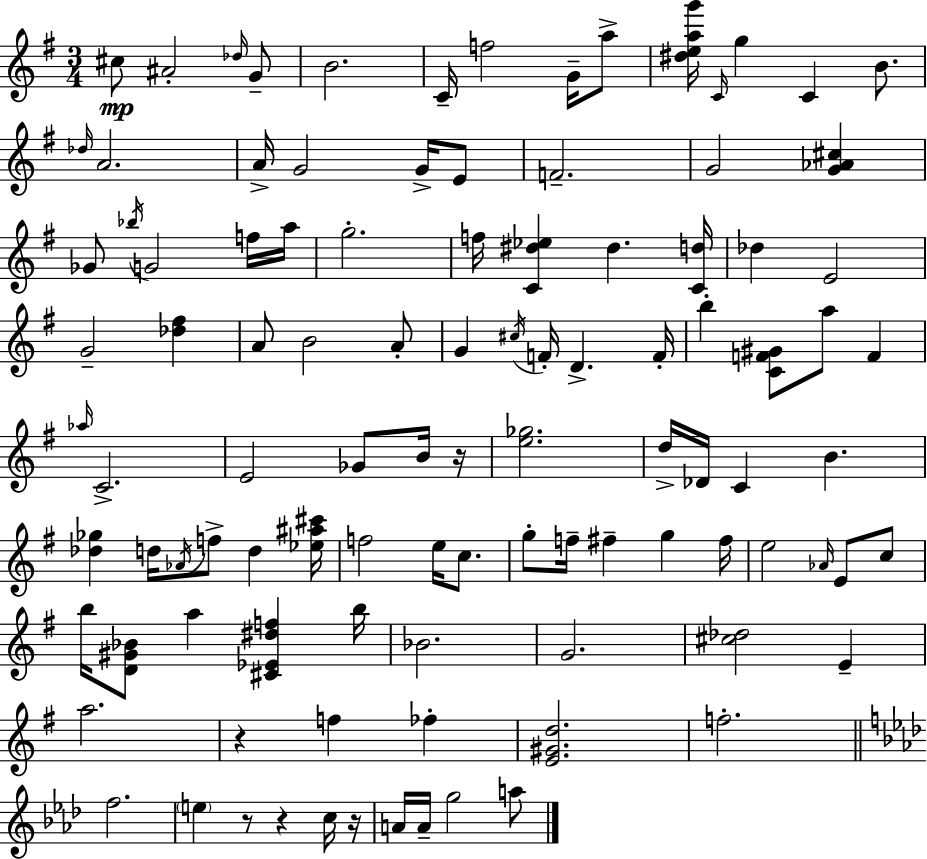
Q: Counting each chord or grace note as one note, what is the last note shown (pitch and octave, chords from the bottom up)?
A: A5